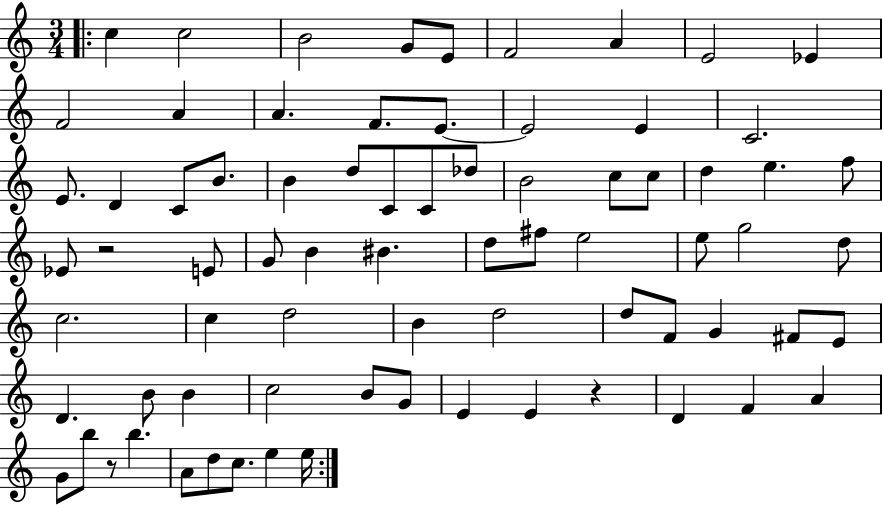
C5/q C5/h B4/h G4/e E4/e F4/h A4/q E4/h Eb4/q F4/h A4/q A4/q. F4/e. E4/e. E4/h E4/q C4/h. E4/e. D4/q C4/e B4/e. B4/q D5/e C4/e C4/e Db5/e B4/h C5/e C5/e D5/q E5/q. F5/e Eb4/e R/h E4/e G4/e B4/q B#4/q. D5/e F#5/e E5/h E5/e G5/h D5/e C5/h. C5/q D5/h B4/q D5/h D5/e F4/e G4/q F#4/e E4/e D4/q. B4/e B4/q C5/h B4/e G4/e E4/q E4/q R/q D4/q F4/q A4/q G4/e B5/e R/e B5/q. A4/e D5/e C5/e. E5/q E5/s